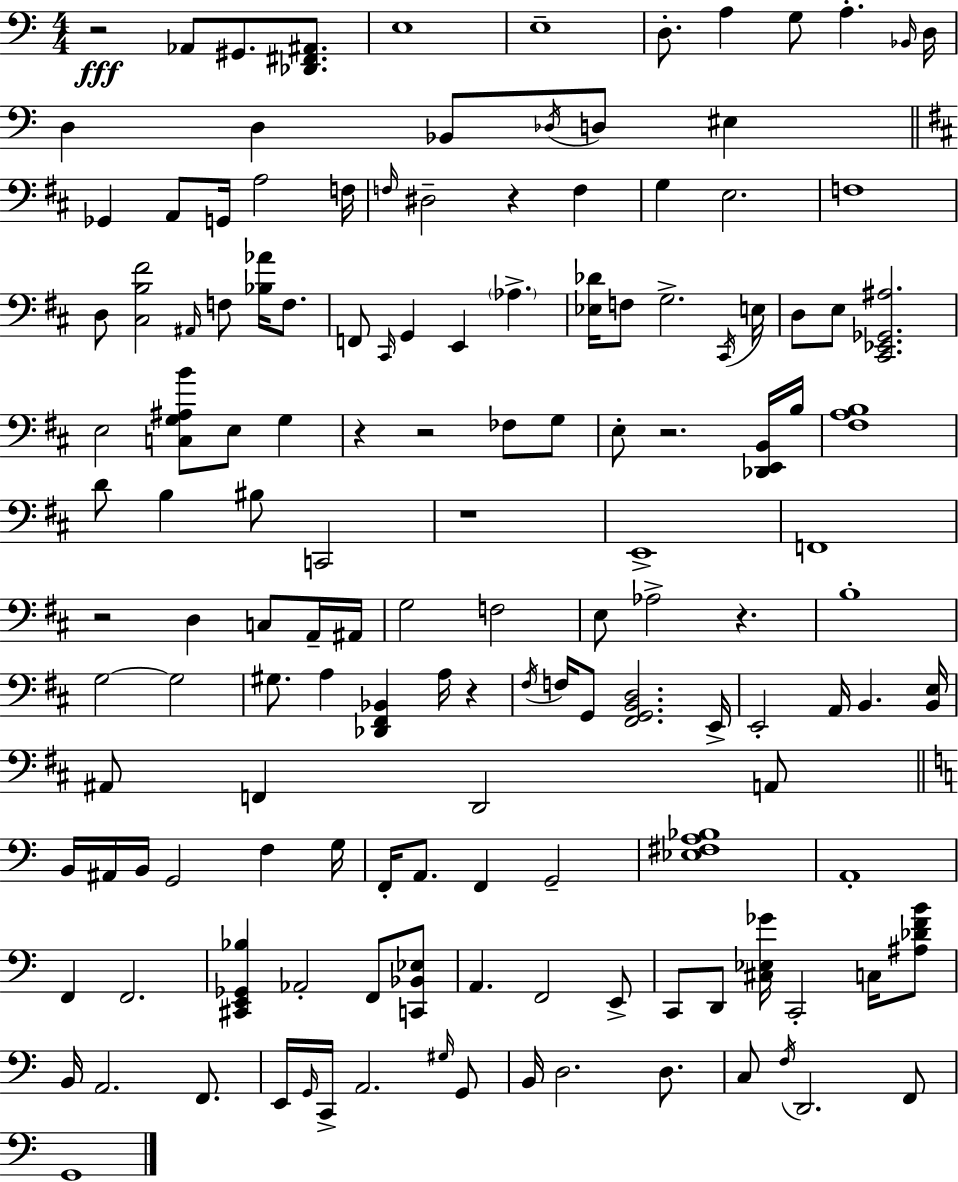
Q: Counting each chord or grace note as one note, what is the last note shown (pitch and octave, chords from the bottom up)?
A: G2